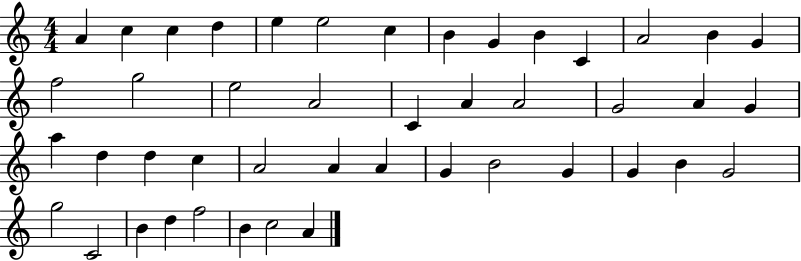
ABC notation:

X:1
T:
M:4/4
L:1/8
K:C
A2 c2 c2 d2 | e2 e4 c2 | B2 G2 B2 C2 | A4 B2 G2 |
f4 g4 | e4 A4 | C2 A2 A4 | G4 A2 G2 |
a2 d2 d2 c2 | A4 A2 A2 | G2 B4 G2 | G2 B2 G4 |
g4 C4 | B2 d2 f4 | B2 c4 A2 |]